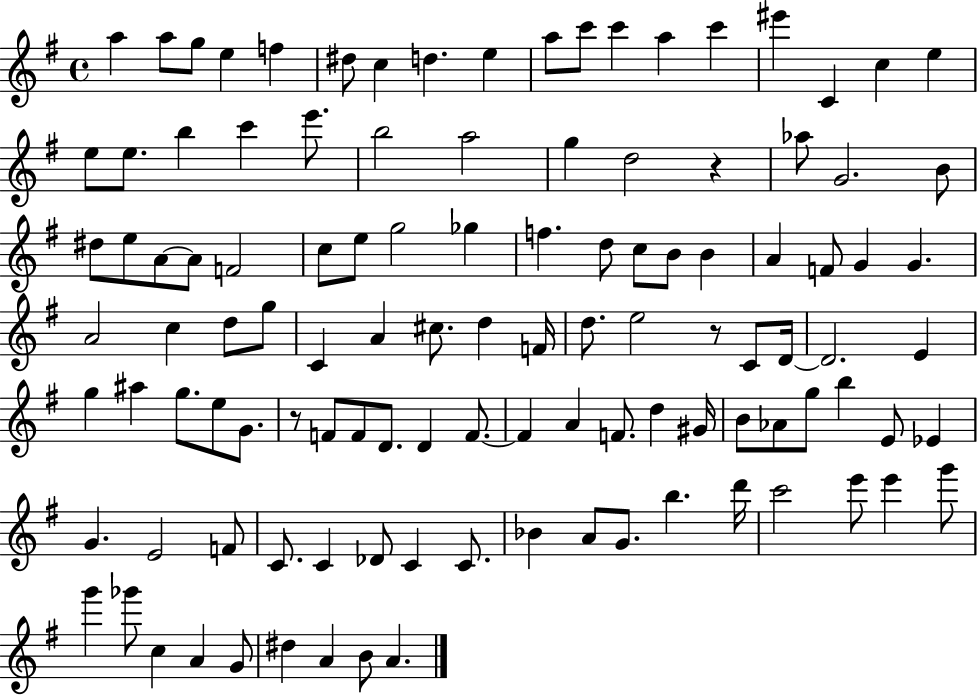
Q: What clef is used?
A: treble